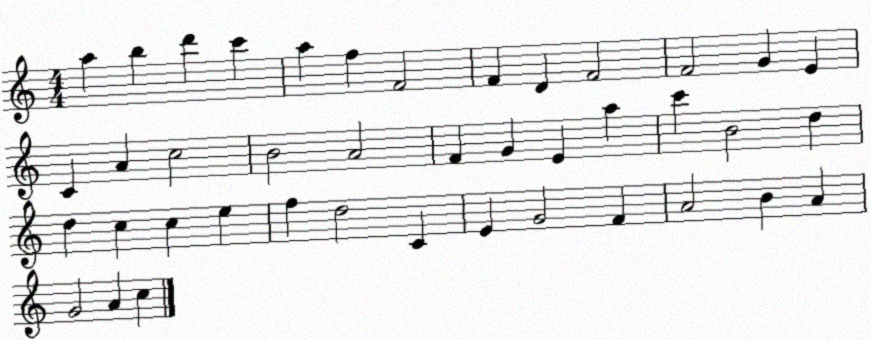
X:1
T:
M:4/4
L:1/8
K:C
a2 b2 d'2 c'2 | a2 f2 F4 | F2 D2 F4 | F4 G2 E2 |
C2 A2 c4 | B4 A4 | F2 G2 E2 a2 | c'2 B4 d2 |
d2 c2 c2 e2 | f2 d4 C2 | E2 G4 F2 | A4 B2 A2 |
G4 A2 c2 |]